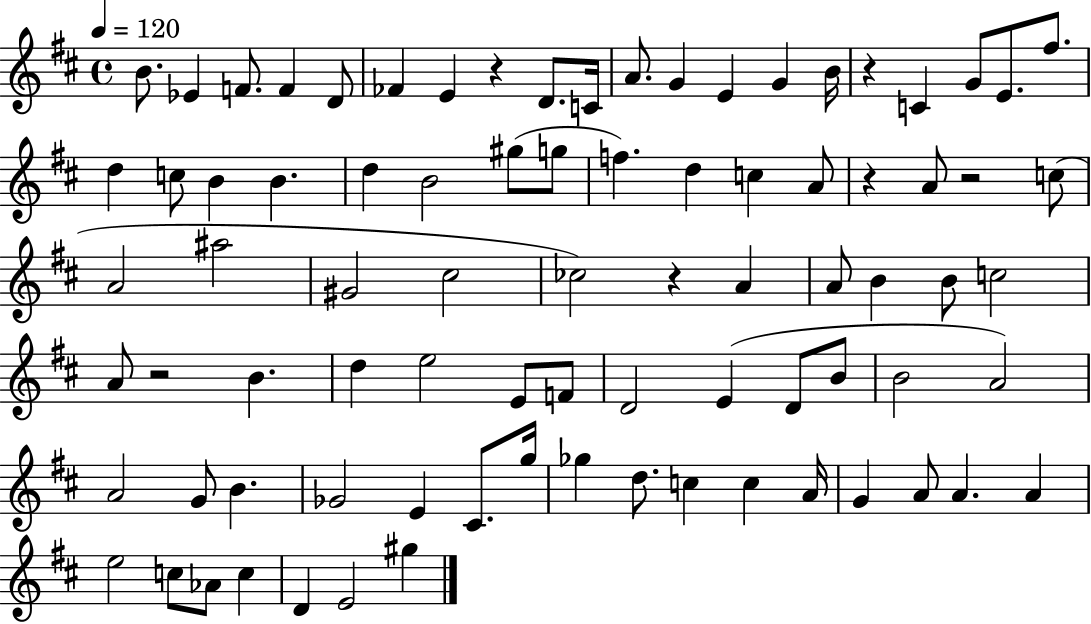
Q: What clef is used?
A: treble